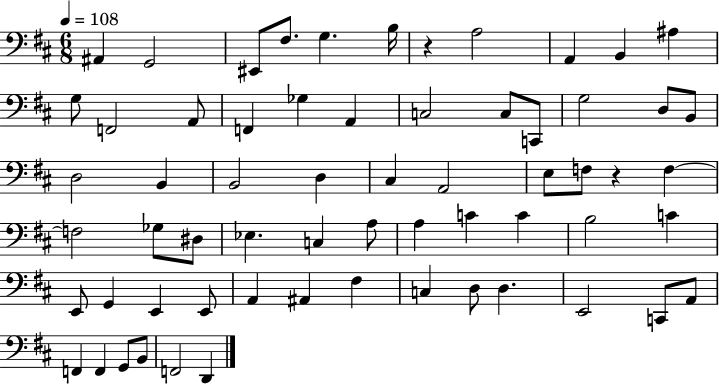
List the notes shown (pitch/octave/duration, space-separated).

A#2/q G2/h E#2/e F#3/e. G3/q. B3/s R/q A3/h A2/q B2/q A#3/q G3/e F2/h A2/e F2/q Gb3/q A2/q C3/h C3/e C2/e G3/h D3/e B2/e D3/h B2/q B2/h D3/q C#3/q A2/h E3/e F3/e R/q F3/q F3/h Gb3/e D#3/e Eb3/q. C3/q A3/e A3/q C4/q C4/q B3/h C4/q E2/e G2/q E2/q E2/e A2/q A#2/q F#3/q C3/q D3/e D3/q. E2/h C2/e A2/e F2/q F2/q G2/e B2/e F2/h D2/q